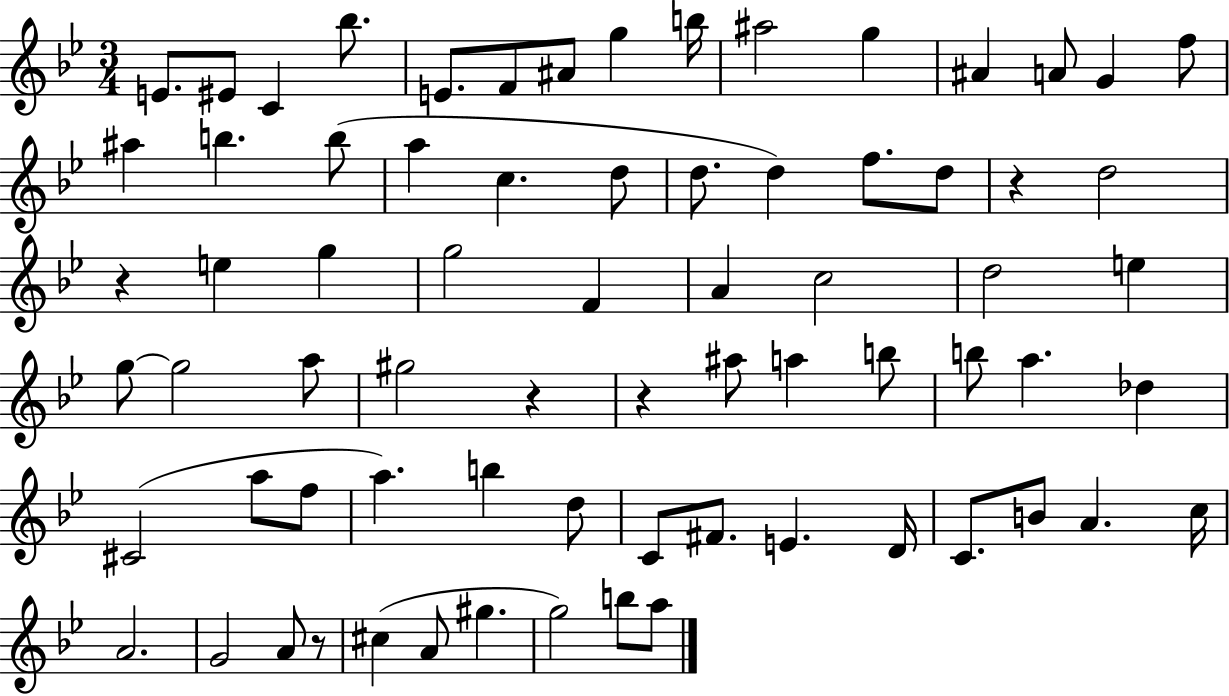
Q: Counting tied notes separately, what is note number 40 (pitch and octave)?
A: A5